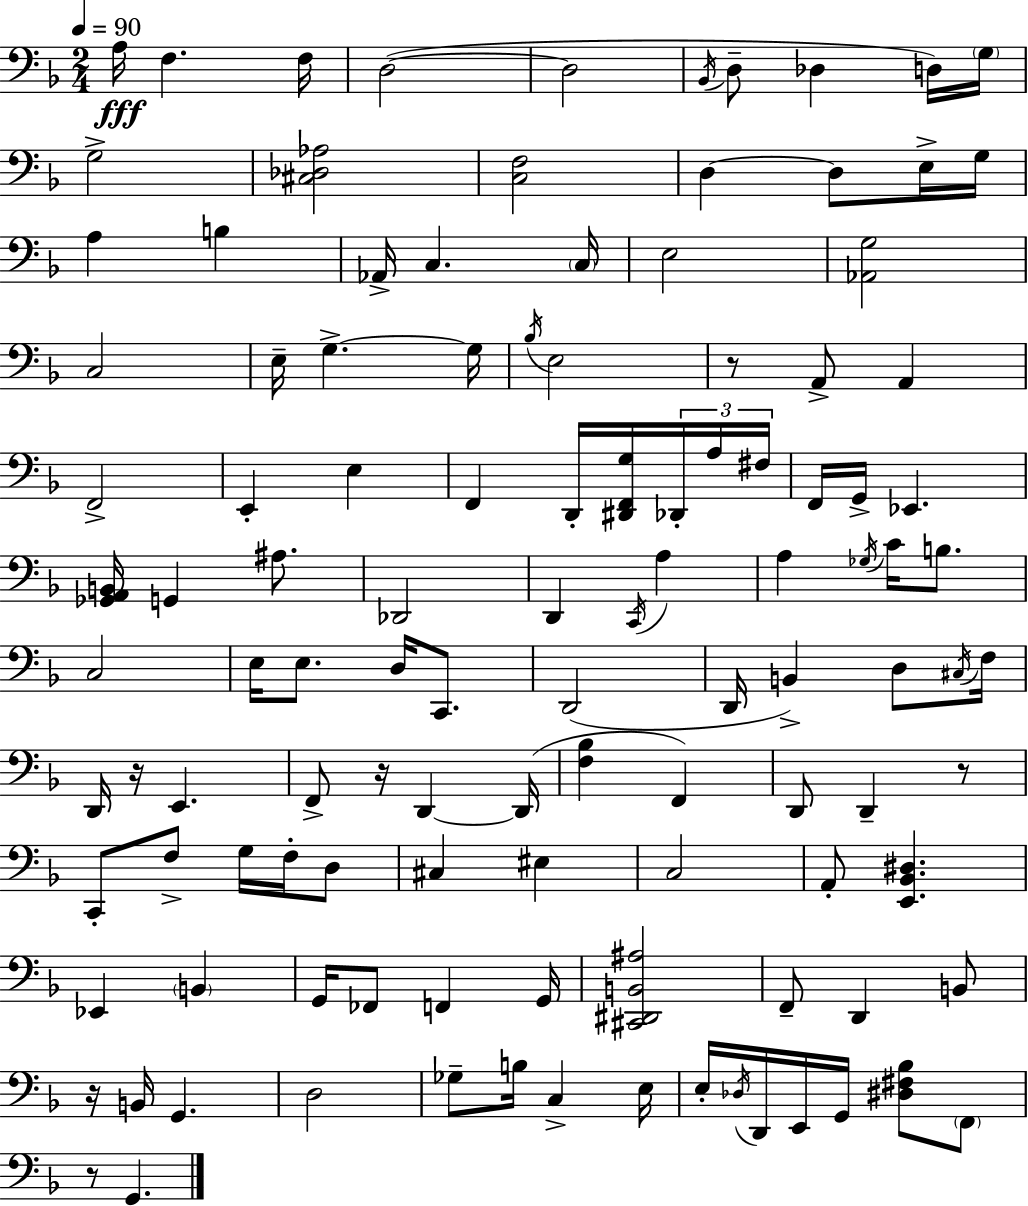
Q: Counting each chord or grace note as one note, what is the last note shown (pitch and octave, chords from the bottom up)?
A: G2